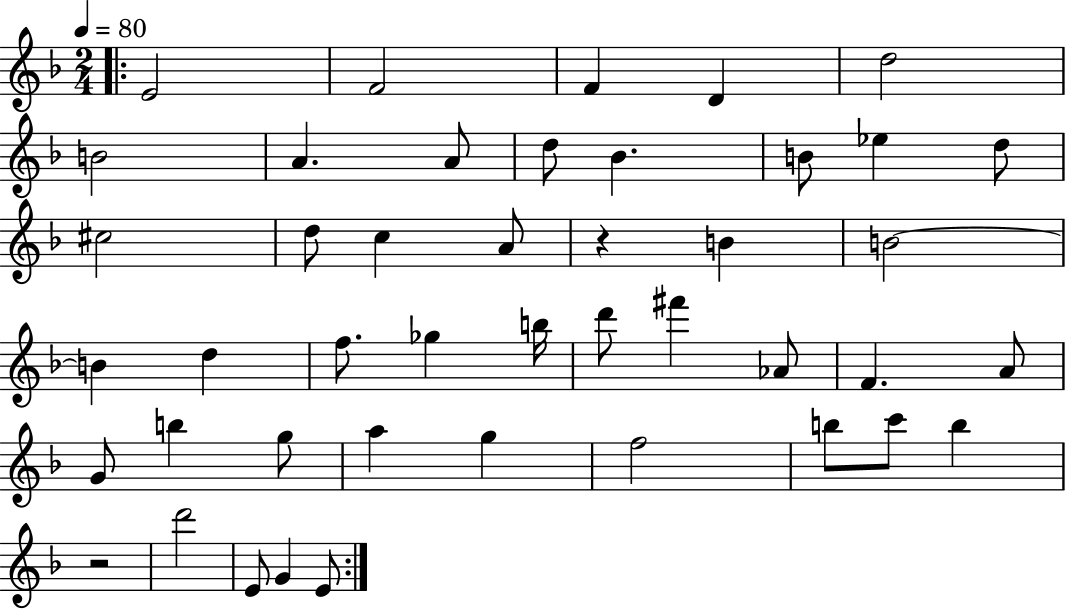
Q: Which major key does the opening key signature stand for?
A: F major